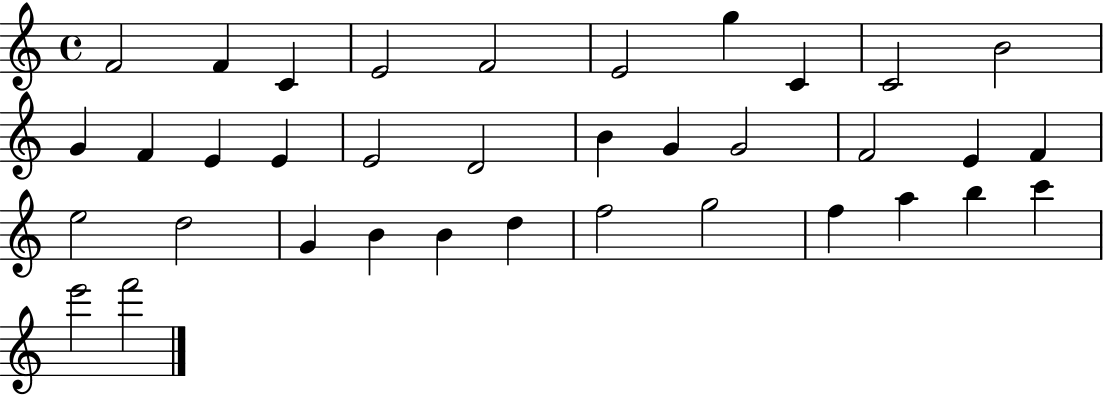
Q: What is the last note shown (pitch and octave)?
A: F6